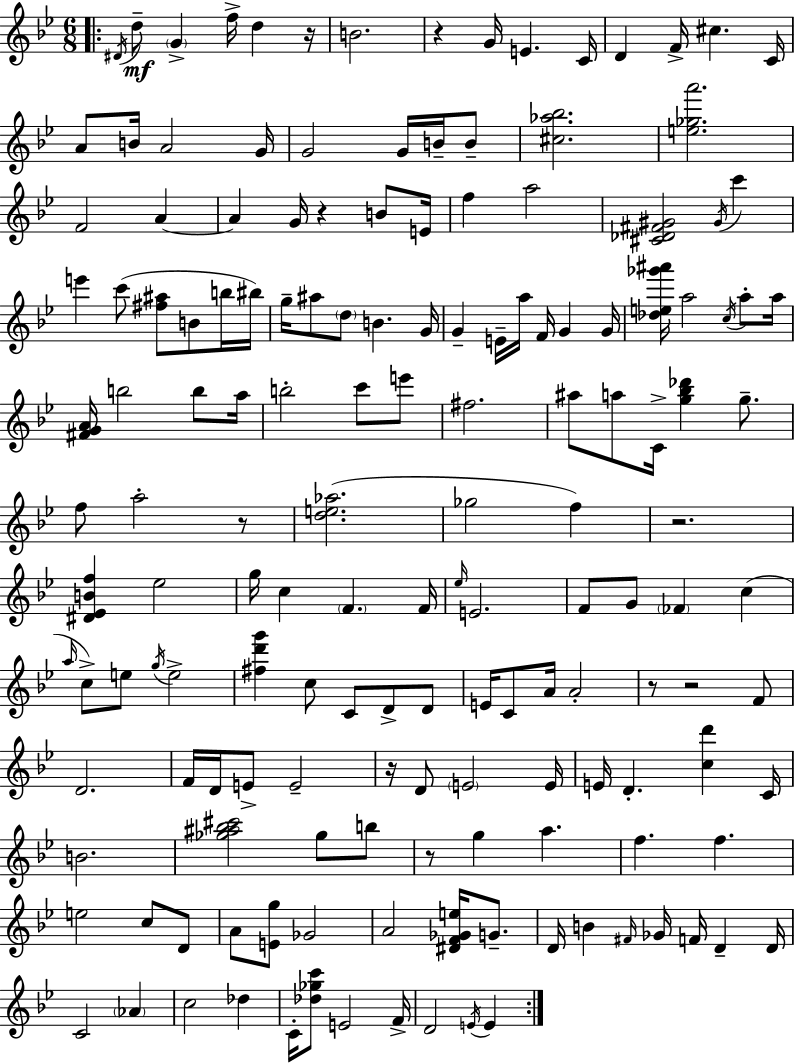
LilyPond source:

{
  \clef treble
  \numericTimeSignature
  \time 6/8
  \key bes \major
  \repeat volta 2 { \bar ".|:" \acciaccatura { dis'16 }\mf d''8-- \parenthesize g'4-> f''16-> d''4 r16 | b'2. | r4 g'16 e'4. c'16 | d'4 f'16-> cis''4. c'16 | \break a'8 b'16 a'2 g'16 | g'2 g'16 b'16-- b'8-- | <cis'' aes'' bes''>2. | <e'' ges'' a'''>2. | \break f'2 a'4~ | a'4 g'16 r4 b'8 e'16 | f''4 a''2 | <cis' des' fis' gis'>2 \acciaccatura { gis'16 } c'''4 | \break e'''4 c'''8( <fis'' ais''>8 b'8 b''16 bis''16) | g''16-- ais''8 \parenthesize d''8 b'4. g'16 | g'4-- e'16-- a''16 f'16 g'4 g'16 | <des'' e'' ges''' ais'''>16 a''2 \acciaccatura { c''16 } a''8-. a''16 | \break <fis' g' a'>16 b''2 b''8 a''16 | b''2-. c'''8 e'''8 | fis''2. | ais''8 a''8 c'16-> <g'' bes'' des'''>4 g''8.-- | \break f''8 a''2-. r8 | <d'' e'' aes''>2.( | ges''2 f''4) | r2. | \break <dis' ees' b' f''>4 ees''2 | g''16 c''4 \parenthesize f'4. f'16 | \grace { ees''16 } e'2. | f'8 g'8 \parenthesize fes'4 c''4( | \break \grace { a''16 } c''8->) e''8 \acciaccatura { g''16 } e''2-> | <fis'' d''' g'''>4 c''8 c'8 d'8-> d'8 | e'16 c'8 a'16 a'2-. | r8 r2 f'8 | \break d'2. | f'16 d'16 e'8-> e'2-- | r16 d'8 \parenthesize e'2 e'16 | e'16 d'4.-. <c'' d'''>4 c'16 | \break b'2. | <ges'' ais'' bes'' cis'''>2 ges''8 b''8 | r8 g''4 a''4. | f''4. f''4. | \break e''2 c''8 d'8 | a'8 <e' g''>8 ges'2 | a'2 <dis' f' ges' e''>16 g'8.-- | d'16 b'4 \grace { fis'16 } ges'16 f'16 d'4-- d'16 | \break c'2 \parenthesize aes'4 | c''2 des''4 | c'16-. <des'' ges'' c'''>8 e'2 f'16-> | d'2 \acciaccatura { e'16 } e'4 | \break }
}